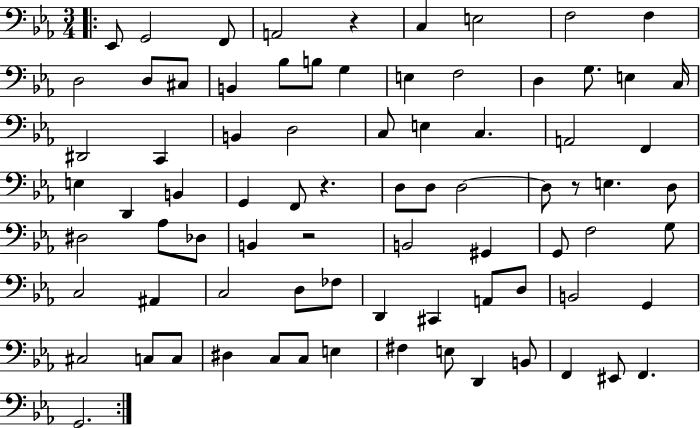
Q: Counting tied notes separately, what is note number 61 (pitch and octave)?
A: G2